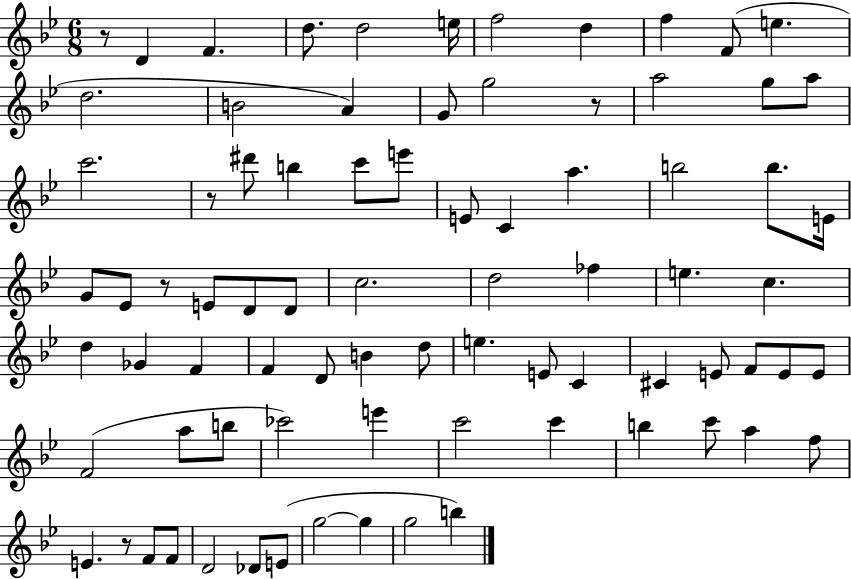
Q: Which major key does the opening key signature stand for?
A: Bb major